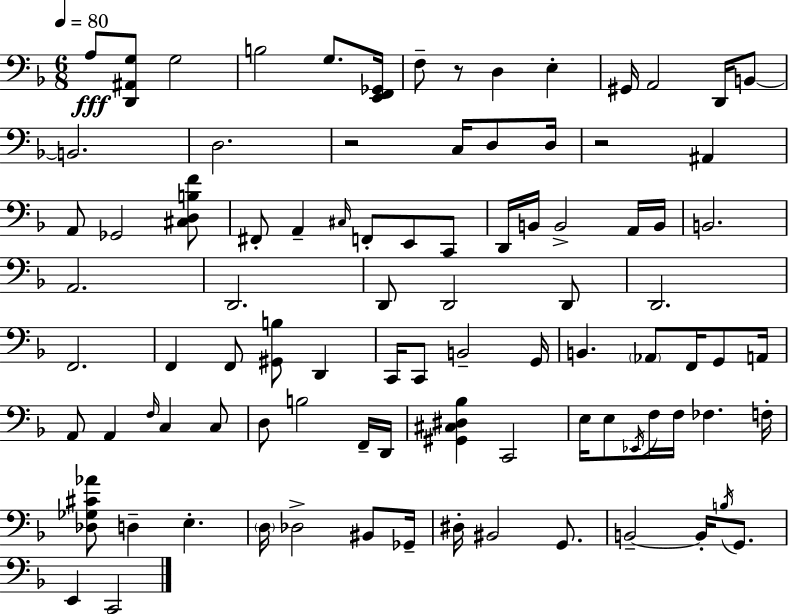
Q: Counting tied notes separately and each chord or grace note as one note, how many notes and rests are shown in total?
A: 91